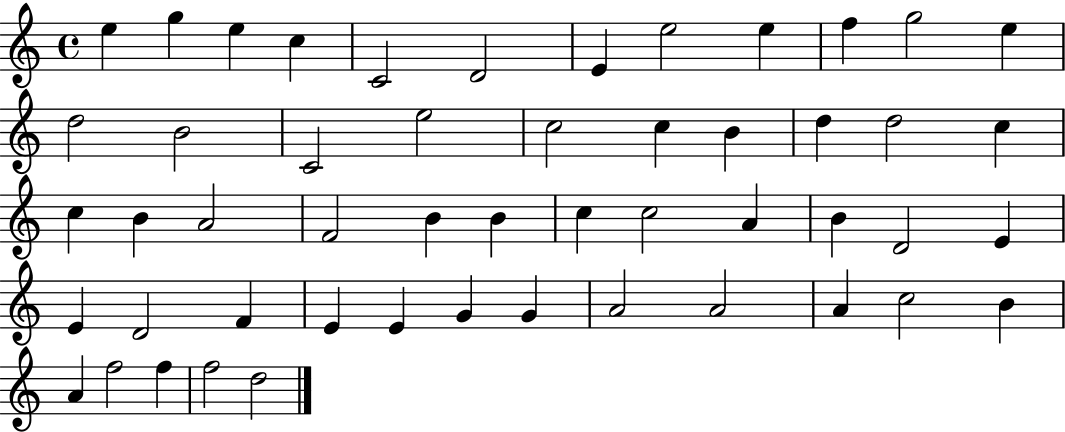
{
  \clef treble
  \time 4/4
  \defaultTimeSignature
  \key c \major
  e''4 g''4 e''4 c''4 | c'2 d'2 | e'4 e''2 e''4 | f''4 g''2 e''4 | \break d''2 b'2 | c'2 e''2 | c''2 c''4 b'4 | d''4 d''2 c''4 | \break c''4 b'4 a'2 | f'2 b'4 b'4 | c''4 c''2 a'4 | b'4 d'2 e'4 | \break e'4 d'2 f'4 | e'4 e'4 g'4 g'4 | a'2 a'2 | a'4 c''2 b'4 | \break a'4 f''2 f''4 | f''2 d''2 | \bar "|."
}